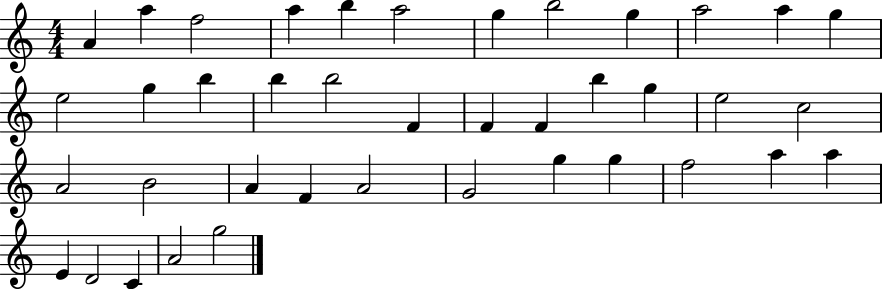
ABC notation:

X:1
T:
M:4/4
L:1/8
K:C
A2 a2 f4 | a2 b2 a4 | g2 b4 g2 | a4 a2 g2 |
e4 g2 b2 | b2 b4 F2 | F2 F2 b2 g2 | e4 c4 |
A4 B4 | A2 F2 A4 | G4 g2 g2 | f4 a2 a2 |
E2 D4 C2 | A4 g4 |]